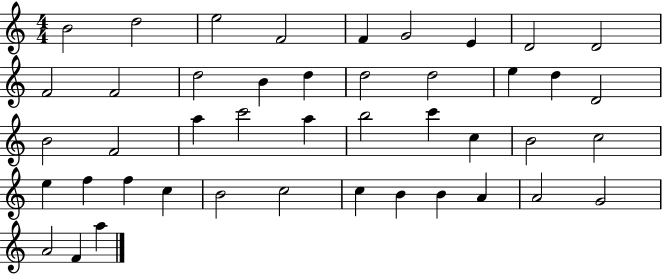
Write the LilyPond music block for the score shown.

{
  \clef treble
  \numericTimeSignature
  \time 4/4
  \key c \major
  b'2 d''2 | e''2 f'2 | f'4 g'2 e'4 | d'2 d'2 | \break f'2 f'2 | d''2 b'4 d''4 | d''2 d''2 | e''4 d''4 d'2 | \break b'2 f'2 | a''4 c'''2 a''4 | b''2 c'''4 c''4 | b'2 c''2 | \break e''4 f''4 f''4 c''4 | b'2 c''2 | c''4 b'4 b'4 a'4 | a'2 g'2 | \break a'2 f'4 a''4 | \bar "|."
}